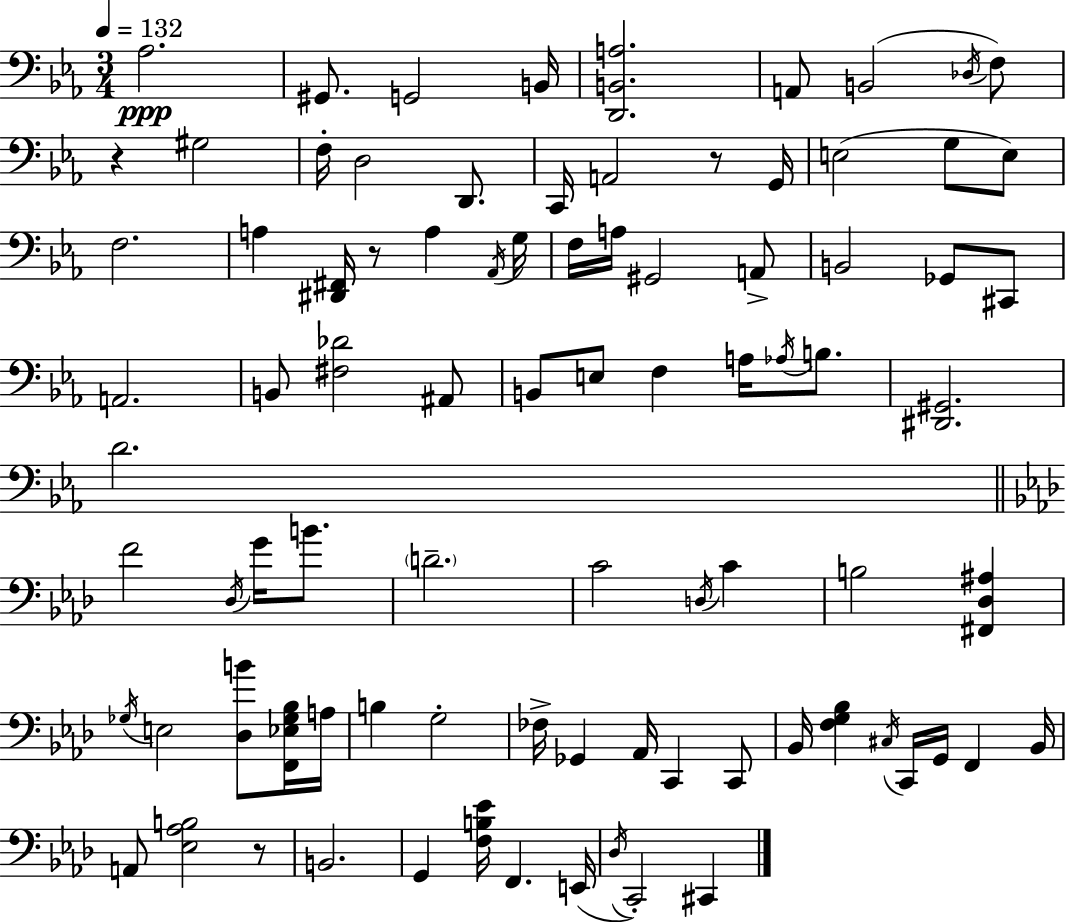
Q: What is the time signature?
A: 3/4